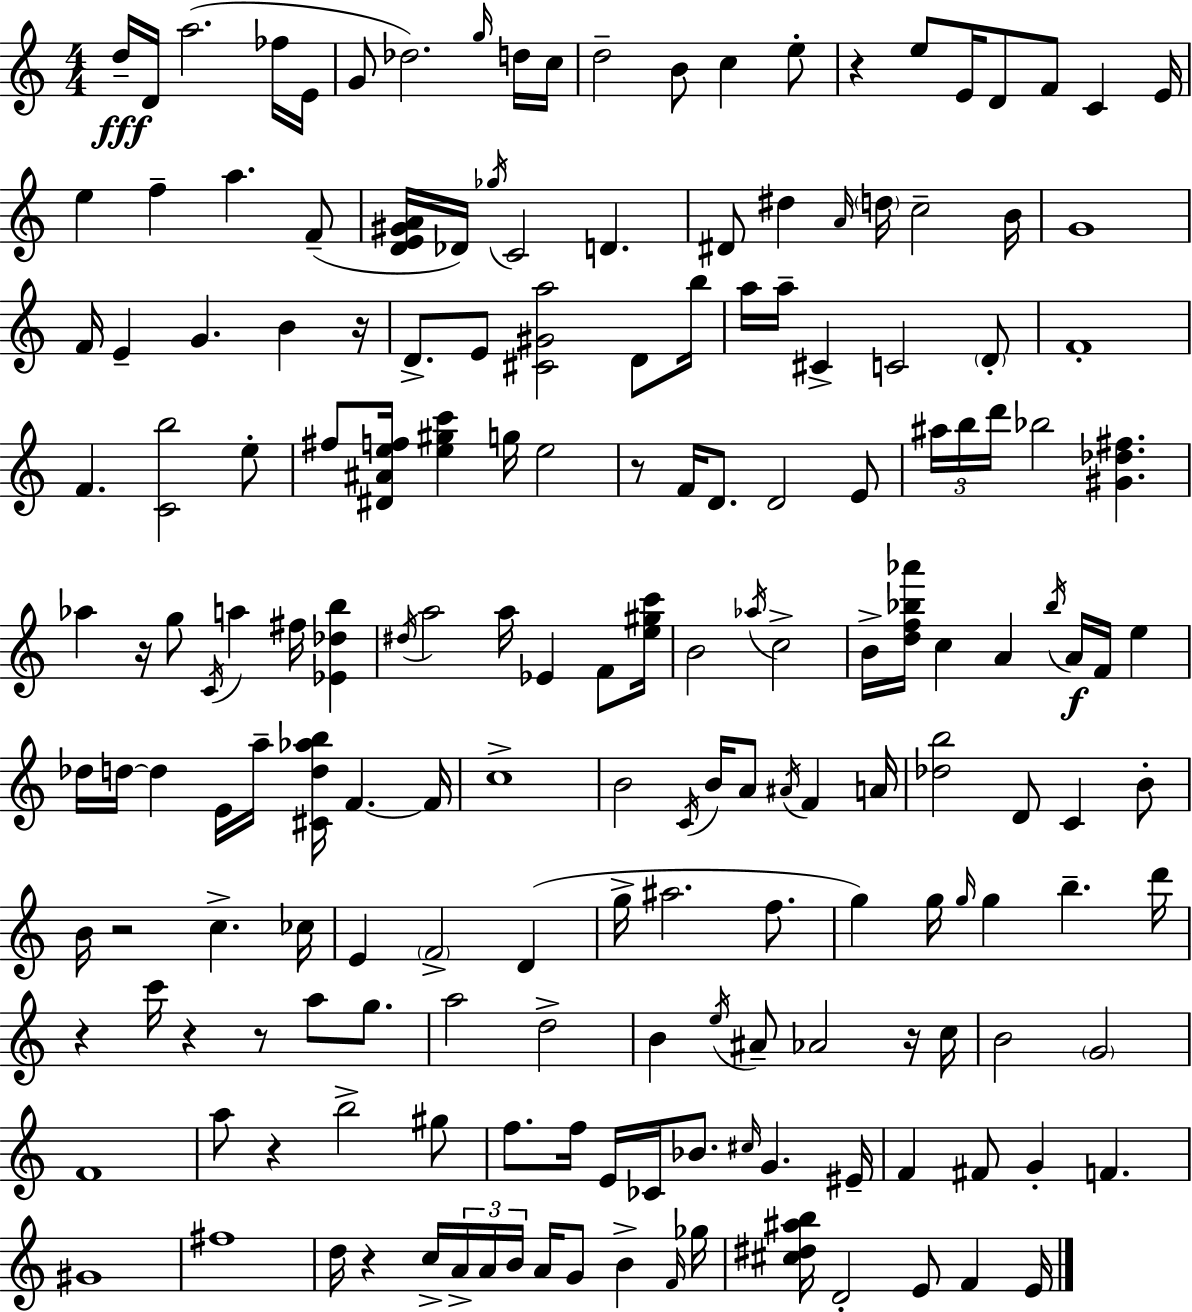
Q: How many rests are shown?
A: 11